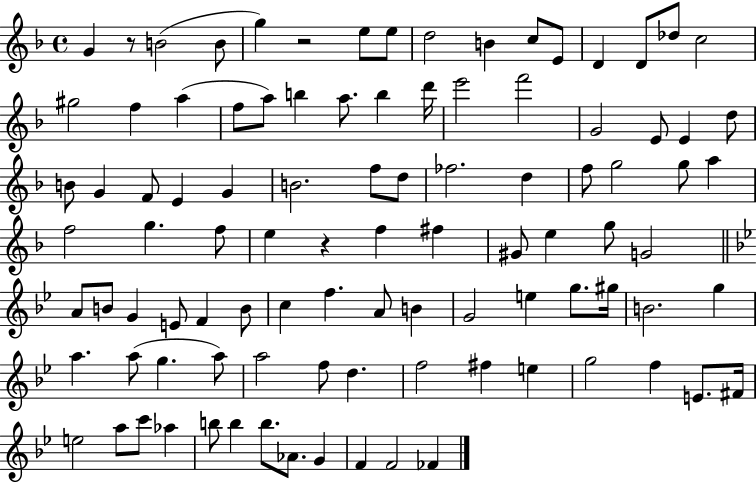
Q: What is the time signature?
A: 4/4